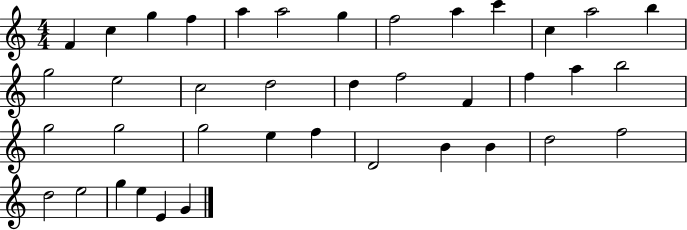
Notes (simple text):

F4/q C5/q G5/q F5/q A5/q A5/h G5/q F5/h A5/q C6/q C5/q A5/h B5/q G5/h E5/h C5/h D5/h D5/q F5/h F4/q F5/q A5/q B5/h G5/h G5/h G5/h E5/q F5/q D4/h B4/q B4/q D5/h F5/h D5/h E5/h G5/q E5/q E4/q G4/q